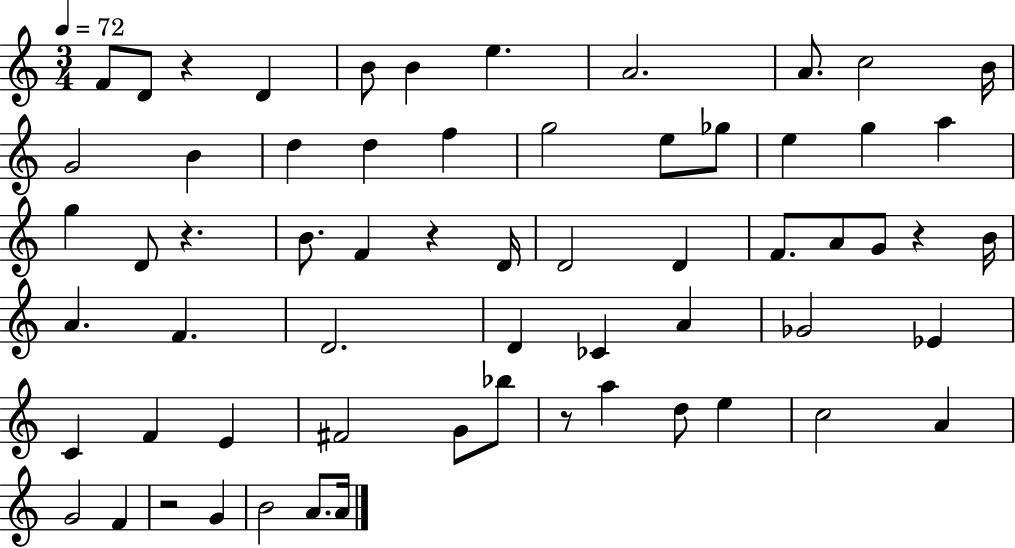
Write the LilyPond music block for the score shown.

{
  \clef treble
  \numericTimeSignature
  \time 3/4
  \key c \major
  \tempo 4 = 72
  f'8 d'8 r4 d'4 | b'8 b'4 e''4. | a'2. | a'8. c''2 b'16 | \break g'2 b'4 | d''4 d''4 f''4 | g''2 e''8 ges''8 | e''4 g''4 a''4 | \break g''4 d'8 r4. | b'8. f'4 r4 d'16 | d'2 d'4 | f'8. a'8 g'8 r4 b'16 | \break a'4. f'4. | d'2. | d'4 ces'4 a'4 | ges'2 ees'4 | \break c'4 f'4 e'4 | fis'2 g'8 bes''8 | r8 a''4 d''8 e''4 | c''2 a'4 | \break g'2 f'4 | r2 g'4 | b'2 a'8. a'16 | \bar "|."
}